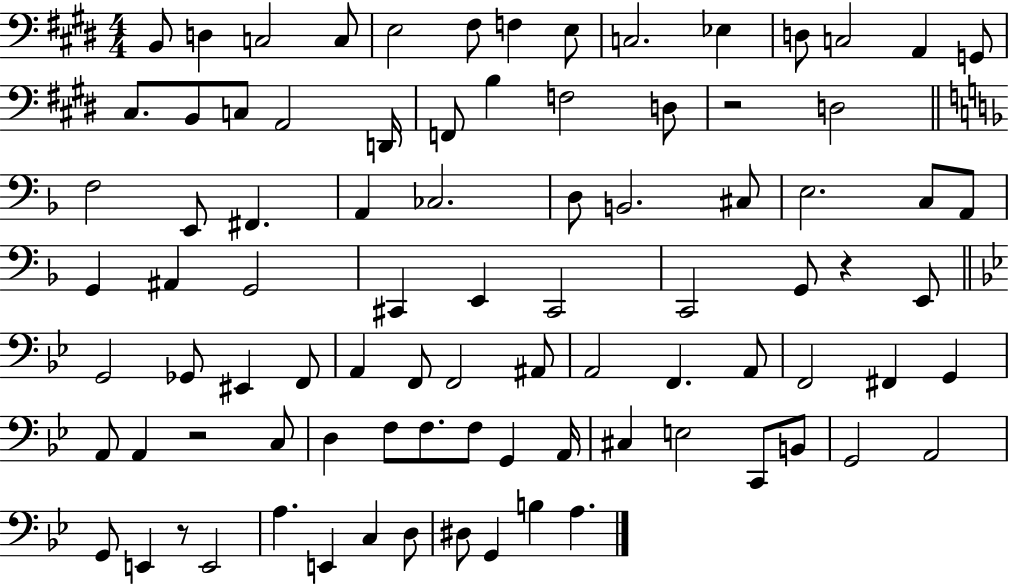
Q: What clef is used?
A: bass